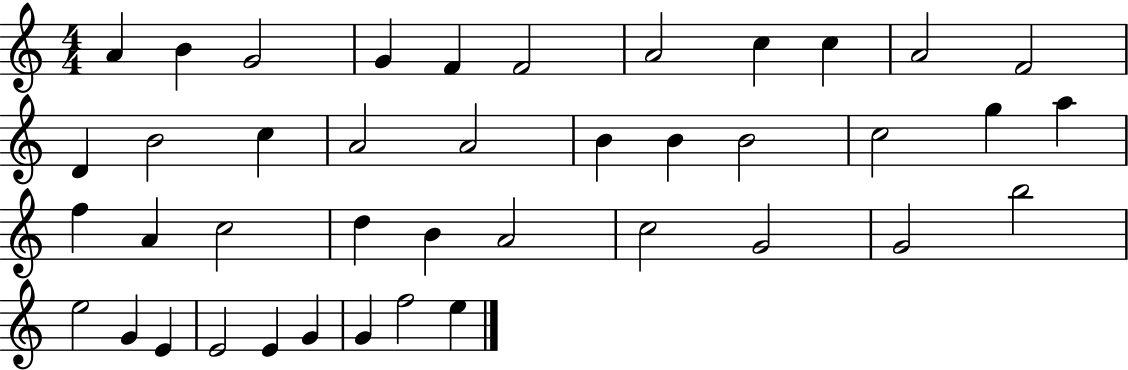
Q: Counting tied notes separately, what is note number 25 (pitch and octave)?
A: C5